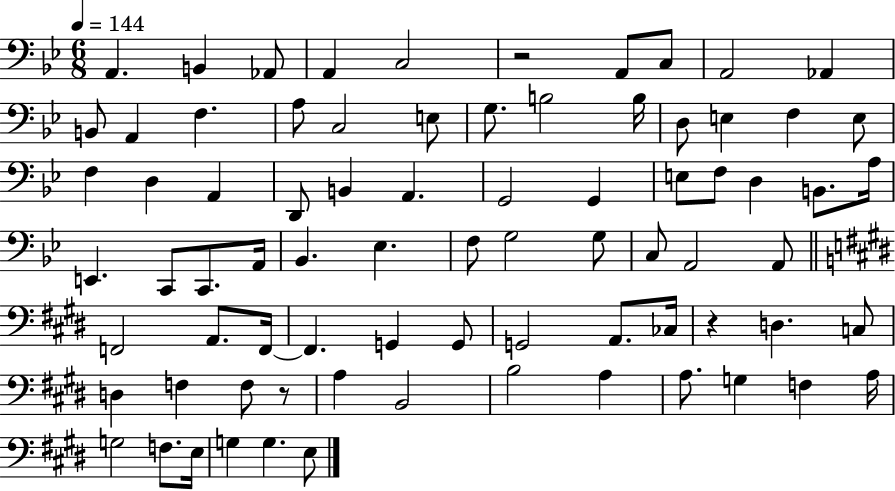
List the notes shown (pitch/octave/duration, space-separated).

A2/q. B2/q Ab2/e A2/q C3/h R/h A2/e C3/e A2/h Ab2/q B2/e A2/q F3/q. A3/e C3/h E3/e G3/e. B3/h B3/s D3/e E3/q F3/q E3/e F3/q D3/q A2/q D2/e B2/q A2/q. G2/h G2/q E3/e F3/e D3/q B2/e. A3/s E2/q. C2/e C2/e. A2/s Bb2/q. Eb3/q. F3/e G3/h G3/e C3/e A2/h A2/e F2/h A2/e. F2/s F2/q. G2/q G2/e G2/h A2/e. Cb3/s R/q D3/q. C3/e D3/q F3/q F3/e R/e A3/q B2/h B3/h A3/q A3/e. G3/q F3/q A3/s G3/h F3/e. E3/s G3/q G3/q. E3/e